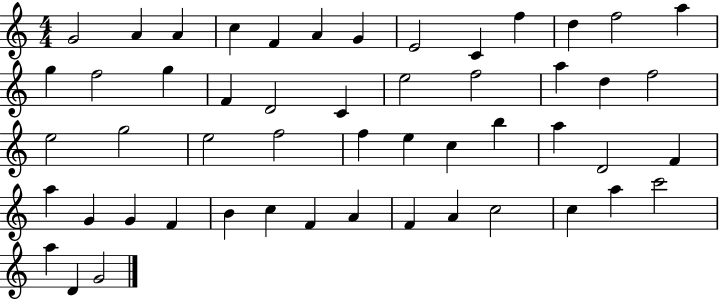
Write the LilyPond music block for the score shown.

{
  \clef treble
  \numericTimeSignature
  \time 4/4
  \key c \major
  g'2 a'4 a'4 | c''4 f'4 a'4 g'4 | e'2 c'4 f''4 | d''4 f''2 a''4 | \break g''4 f''2 g''4 | f'4 d'2 c'4 | e''2 f''2 | a''4 d''4 f''2 | \break e''2 g''2 | e''2 f''2 | f''4 e''4 c''4 b''4 | a''4 d'2 f'4 | \break a''4 g'4 g'4 f'4 | b'4 c''4 f'4 a'4 | f'4 a'4 c''2 | c''4 a''4 c'''2 | \break a''4 d'4 g'2 | \bar "|."
}